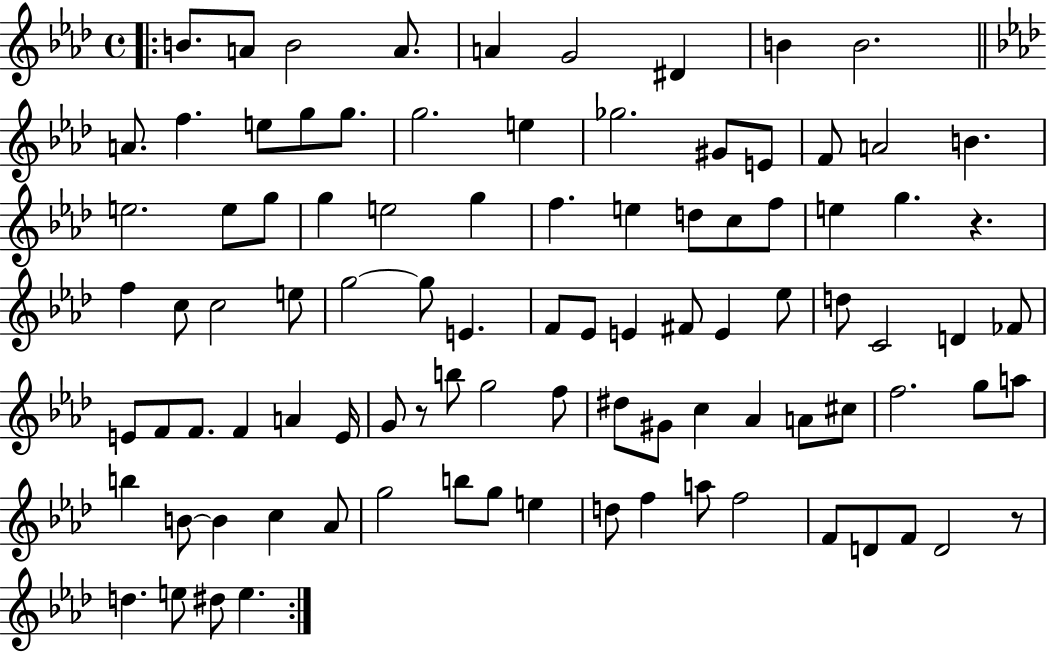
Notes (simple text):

B4/e. A4/e B4/h A4/e. A4/q G4/h D#4/q B4/q B4/h. A4/e. F5/q. E5/e G5/e G5/e. G5/h. E5/q Gb5/h. G#4/e E4/e F4/e A4/h B4/q. E5/h. E5/e G5/e G5/q E5/h G5/q F5/q. E5/q D5/e C5/e F5/e E5/q G5/q. R/q. F5/q C5/e C5/h E5/e G5/h G5/e E4/q. F4/e Eb4/e E4/q F#4/e E4/q Eb5/e D5/e C4/h D4/q Fb4/e E4/e F4/e F4/e. F4/q A4/q E4/s G4/e R/e B5/e G5/h F5/e D#5/e G#4/e C5/q Ab4/q A4/e C#5/e F5/h. G5/e A5/e B5/q B4/e B4/q C5/q Ab4/e G5/h B5/e G5/e E5/q D5/e F5/q A5/e F5/h F4/e D4/e F4/e D4/h R/e D5/q. E5/e D#5/e E5/q.